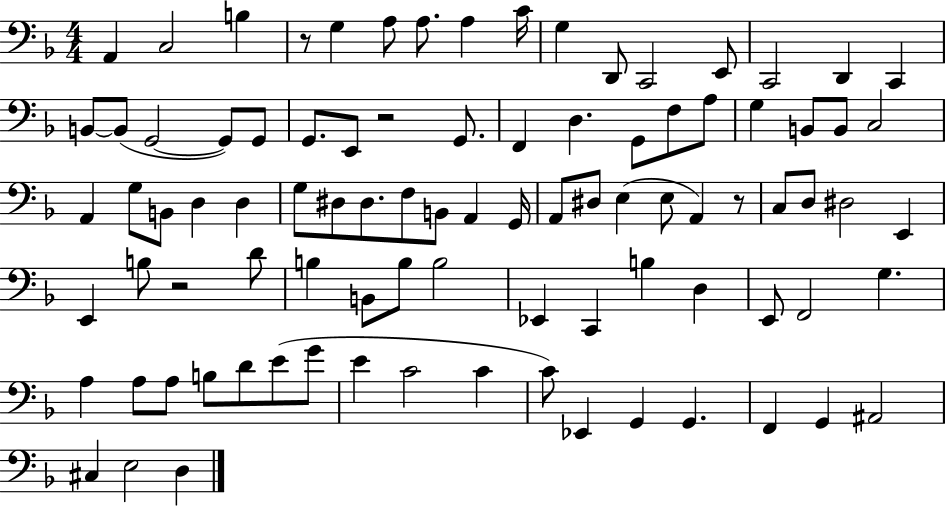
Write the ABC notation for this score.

X:1
T:
M:4/4
L:1/8
K:F clef=bass
A,,2 C,4 =B,2 | z G,2 A, A,3/2 A,2 C/2 | G,2 D,, C,,4 E,, | C,,4 D,,2 C,,2 |
=B,,- (=B,, G,,4- G,,) G,, | G,,3/2 E,, z4 G,,3/2 | F,,2 D,3 G,, F, A, | G,2 =B,, =B,, C,4 |
A,,2 G, =B,, D,2 D,2 | G, ^D, ^D,3/2 F, =B,, A,,2 G,,/2 | A,, ^D, (E,2 E, A,,2) z | C, D, ^D,4 E,,2 |
E,,2 =B, z4 D | =B,2 =B,, =B, =B,4 | _E,,2 C,,2 =B,2 D,2 | E,, F,,4 G,3 |
A,2 A, A, =B, D (E G | E2 C4 C2 | C) _E,,2 G,,2 G,,3 | F,,2 G,,2 ^A,,4 |
^C,2 E,4 D,2 |]